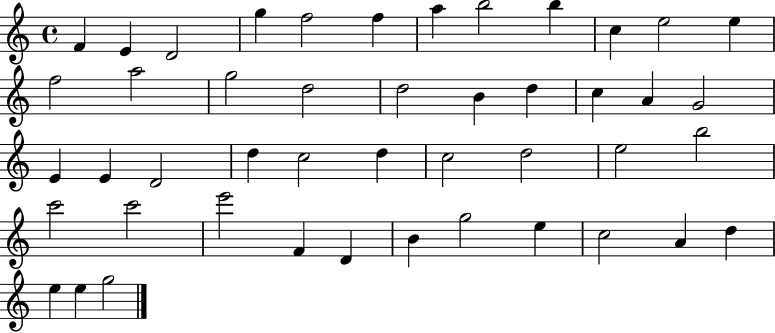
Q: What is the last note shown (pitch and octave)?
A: G5